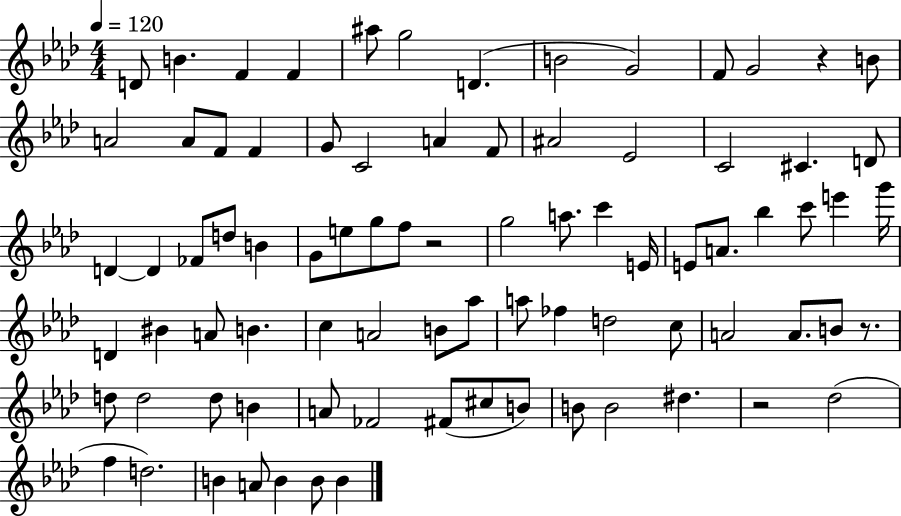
{
  \clef treble
  \numericTimeSignature
  \time 4/4
  \key aes \major
  \tempo 4 = 120
  d'8 b'4. f'4 f'4 | ais''8 g''2 d'4.( | b'2 g'2) | f'8 g'2 r4 b'8 | \break a'2 a'8 f'8 f'4 | g'8 c'2 a'4 f'8 | ais'2 ees'2 | c'2 cis'4. d'8 | \break d'4~ d'4 fes'8 d''8 b'4 | g'8 e''8 g''8 f''8 r2 | g''2 a''8. c'''4 e'16 | e'8 a'8. bes''4 c'''8 e'''4 g'''16 | \break d'4 bis'4 a'8 b'4. | c''4 a'2 b'8 aes''8 | a''8 fes''4 d''2 c''8 | a'2 a'8. b'8 r8. | \break d''8 d''2 d''8 b'4 | a'8 fes'2 fis'8( cis''8 b'8) | b'8 b'2 dis''4. | r2 des''2( | \break f''4 d''2.) | b'4 a'8 b'4 b'8 b'4 | \bar "|."
}